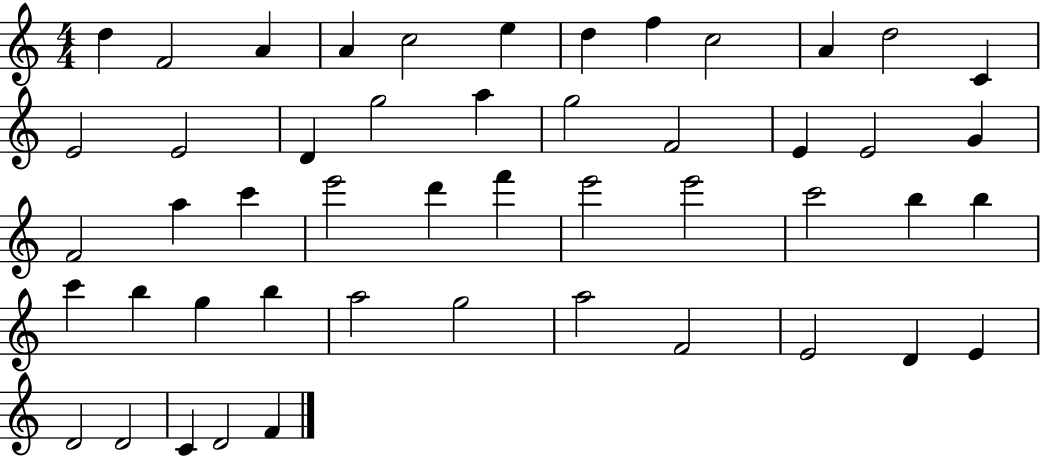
X:1
T:
M:4/4
L:1/8
K:C
d2 F4 A2 | A2 c4 e2 | d2 f2 c4 | A2 d4 C2 |
E4 E4 | D2 g4 a2 | g4 F4 | E2 E4 G2 |
F4 a2 c'2 | e'4 d'2 f'2 | e'4 e'4 | c'4 b2 b2 |
c'2 b2 g2 b2 | a4 g4 | a4 F4 | E4 D2 E2 |
D4 D4 | C2 D4 F2 |]